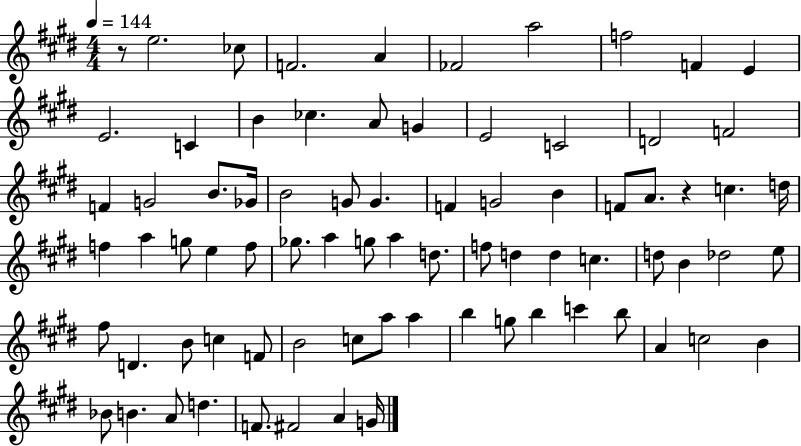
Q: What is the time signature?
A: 4/4